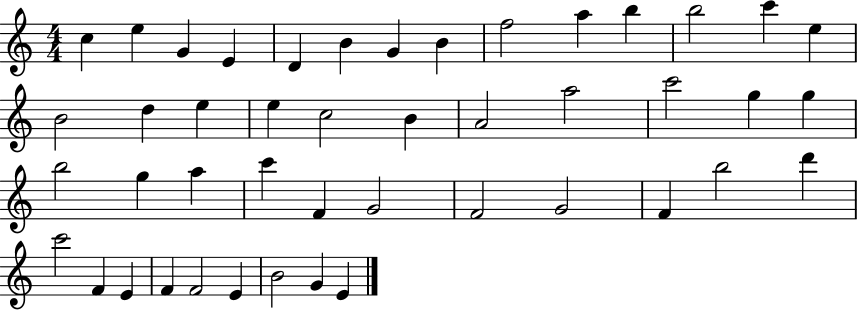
{
  \clef treble
  \numericTimeSignature
  \time 4/4
  \key c \major
  c''4 e''4 g'4 e'4 | d'4 b'4 g'4 b'4 | f''2 a''4 b''4 | b''2 c'''4 e''4 | \break b'2 d''4 e''4 | e''4 c''2 b'4 | a'2 a''2 | c'''2 g''4 g''4 | \break b''2 g''4 a''4 | c'''4 f'4 g'2 | f'2 g'2 | f'4 b''2 d'''4 | \break c'''2 f'4 e'4 | f'4 f'2 e'4 | b'2 g'4 e'4 | \bar "|."
}